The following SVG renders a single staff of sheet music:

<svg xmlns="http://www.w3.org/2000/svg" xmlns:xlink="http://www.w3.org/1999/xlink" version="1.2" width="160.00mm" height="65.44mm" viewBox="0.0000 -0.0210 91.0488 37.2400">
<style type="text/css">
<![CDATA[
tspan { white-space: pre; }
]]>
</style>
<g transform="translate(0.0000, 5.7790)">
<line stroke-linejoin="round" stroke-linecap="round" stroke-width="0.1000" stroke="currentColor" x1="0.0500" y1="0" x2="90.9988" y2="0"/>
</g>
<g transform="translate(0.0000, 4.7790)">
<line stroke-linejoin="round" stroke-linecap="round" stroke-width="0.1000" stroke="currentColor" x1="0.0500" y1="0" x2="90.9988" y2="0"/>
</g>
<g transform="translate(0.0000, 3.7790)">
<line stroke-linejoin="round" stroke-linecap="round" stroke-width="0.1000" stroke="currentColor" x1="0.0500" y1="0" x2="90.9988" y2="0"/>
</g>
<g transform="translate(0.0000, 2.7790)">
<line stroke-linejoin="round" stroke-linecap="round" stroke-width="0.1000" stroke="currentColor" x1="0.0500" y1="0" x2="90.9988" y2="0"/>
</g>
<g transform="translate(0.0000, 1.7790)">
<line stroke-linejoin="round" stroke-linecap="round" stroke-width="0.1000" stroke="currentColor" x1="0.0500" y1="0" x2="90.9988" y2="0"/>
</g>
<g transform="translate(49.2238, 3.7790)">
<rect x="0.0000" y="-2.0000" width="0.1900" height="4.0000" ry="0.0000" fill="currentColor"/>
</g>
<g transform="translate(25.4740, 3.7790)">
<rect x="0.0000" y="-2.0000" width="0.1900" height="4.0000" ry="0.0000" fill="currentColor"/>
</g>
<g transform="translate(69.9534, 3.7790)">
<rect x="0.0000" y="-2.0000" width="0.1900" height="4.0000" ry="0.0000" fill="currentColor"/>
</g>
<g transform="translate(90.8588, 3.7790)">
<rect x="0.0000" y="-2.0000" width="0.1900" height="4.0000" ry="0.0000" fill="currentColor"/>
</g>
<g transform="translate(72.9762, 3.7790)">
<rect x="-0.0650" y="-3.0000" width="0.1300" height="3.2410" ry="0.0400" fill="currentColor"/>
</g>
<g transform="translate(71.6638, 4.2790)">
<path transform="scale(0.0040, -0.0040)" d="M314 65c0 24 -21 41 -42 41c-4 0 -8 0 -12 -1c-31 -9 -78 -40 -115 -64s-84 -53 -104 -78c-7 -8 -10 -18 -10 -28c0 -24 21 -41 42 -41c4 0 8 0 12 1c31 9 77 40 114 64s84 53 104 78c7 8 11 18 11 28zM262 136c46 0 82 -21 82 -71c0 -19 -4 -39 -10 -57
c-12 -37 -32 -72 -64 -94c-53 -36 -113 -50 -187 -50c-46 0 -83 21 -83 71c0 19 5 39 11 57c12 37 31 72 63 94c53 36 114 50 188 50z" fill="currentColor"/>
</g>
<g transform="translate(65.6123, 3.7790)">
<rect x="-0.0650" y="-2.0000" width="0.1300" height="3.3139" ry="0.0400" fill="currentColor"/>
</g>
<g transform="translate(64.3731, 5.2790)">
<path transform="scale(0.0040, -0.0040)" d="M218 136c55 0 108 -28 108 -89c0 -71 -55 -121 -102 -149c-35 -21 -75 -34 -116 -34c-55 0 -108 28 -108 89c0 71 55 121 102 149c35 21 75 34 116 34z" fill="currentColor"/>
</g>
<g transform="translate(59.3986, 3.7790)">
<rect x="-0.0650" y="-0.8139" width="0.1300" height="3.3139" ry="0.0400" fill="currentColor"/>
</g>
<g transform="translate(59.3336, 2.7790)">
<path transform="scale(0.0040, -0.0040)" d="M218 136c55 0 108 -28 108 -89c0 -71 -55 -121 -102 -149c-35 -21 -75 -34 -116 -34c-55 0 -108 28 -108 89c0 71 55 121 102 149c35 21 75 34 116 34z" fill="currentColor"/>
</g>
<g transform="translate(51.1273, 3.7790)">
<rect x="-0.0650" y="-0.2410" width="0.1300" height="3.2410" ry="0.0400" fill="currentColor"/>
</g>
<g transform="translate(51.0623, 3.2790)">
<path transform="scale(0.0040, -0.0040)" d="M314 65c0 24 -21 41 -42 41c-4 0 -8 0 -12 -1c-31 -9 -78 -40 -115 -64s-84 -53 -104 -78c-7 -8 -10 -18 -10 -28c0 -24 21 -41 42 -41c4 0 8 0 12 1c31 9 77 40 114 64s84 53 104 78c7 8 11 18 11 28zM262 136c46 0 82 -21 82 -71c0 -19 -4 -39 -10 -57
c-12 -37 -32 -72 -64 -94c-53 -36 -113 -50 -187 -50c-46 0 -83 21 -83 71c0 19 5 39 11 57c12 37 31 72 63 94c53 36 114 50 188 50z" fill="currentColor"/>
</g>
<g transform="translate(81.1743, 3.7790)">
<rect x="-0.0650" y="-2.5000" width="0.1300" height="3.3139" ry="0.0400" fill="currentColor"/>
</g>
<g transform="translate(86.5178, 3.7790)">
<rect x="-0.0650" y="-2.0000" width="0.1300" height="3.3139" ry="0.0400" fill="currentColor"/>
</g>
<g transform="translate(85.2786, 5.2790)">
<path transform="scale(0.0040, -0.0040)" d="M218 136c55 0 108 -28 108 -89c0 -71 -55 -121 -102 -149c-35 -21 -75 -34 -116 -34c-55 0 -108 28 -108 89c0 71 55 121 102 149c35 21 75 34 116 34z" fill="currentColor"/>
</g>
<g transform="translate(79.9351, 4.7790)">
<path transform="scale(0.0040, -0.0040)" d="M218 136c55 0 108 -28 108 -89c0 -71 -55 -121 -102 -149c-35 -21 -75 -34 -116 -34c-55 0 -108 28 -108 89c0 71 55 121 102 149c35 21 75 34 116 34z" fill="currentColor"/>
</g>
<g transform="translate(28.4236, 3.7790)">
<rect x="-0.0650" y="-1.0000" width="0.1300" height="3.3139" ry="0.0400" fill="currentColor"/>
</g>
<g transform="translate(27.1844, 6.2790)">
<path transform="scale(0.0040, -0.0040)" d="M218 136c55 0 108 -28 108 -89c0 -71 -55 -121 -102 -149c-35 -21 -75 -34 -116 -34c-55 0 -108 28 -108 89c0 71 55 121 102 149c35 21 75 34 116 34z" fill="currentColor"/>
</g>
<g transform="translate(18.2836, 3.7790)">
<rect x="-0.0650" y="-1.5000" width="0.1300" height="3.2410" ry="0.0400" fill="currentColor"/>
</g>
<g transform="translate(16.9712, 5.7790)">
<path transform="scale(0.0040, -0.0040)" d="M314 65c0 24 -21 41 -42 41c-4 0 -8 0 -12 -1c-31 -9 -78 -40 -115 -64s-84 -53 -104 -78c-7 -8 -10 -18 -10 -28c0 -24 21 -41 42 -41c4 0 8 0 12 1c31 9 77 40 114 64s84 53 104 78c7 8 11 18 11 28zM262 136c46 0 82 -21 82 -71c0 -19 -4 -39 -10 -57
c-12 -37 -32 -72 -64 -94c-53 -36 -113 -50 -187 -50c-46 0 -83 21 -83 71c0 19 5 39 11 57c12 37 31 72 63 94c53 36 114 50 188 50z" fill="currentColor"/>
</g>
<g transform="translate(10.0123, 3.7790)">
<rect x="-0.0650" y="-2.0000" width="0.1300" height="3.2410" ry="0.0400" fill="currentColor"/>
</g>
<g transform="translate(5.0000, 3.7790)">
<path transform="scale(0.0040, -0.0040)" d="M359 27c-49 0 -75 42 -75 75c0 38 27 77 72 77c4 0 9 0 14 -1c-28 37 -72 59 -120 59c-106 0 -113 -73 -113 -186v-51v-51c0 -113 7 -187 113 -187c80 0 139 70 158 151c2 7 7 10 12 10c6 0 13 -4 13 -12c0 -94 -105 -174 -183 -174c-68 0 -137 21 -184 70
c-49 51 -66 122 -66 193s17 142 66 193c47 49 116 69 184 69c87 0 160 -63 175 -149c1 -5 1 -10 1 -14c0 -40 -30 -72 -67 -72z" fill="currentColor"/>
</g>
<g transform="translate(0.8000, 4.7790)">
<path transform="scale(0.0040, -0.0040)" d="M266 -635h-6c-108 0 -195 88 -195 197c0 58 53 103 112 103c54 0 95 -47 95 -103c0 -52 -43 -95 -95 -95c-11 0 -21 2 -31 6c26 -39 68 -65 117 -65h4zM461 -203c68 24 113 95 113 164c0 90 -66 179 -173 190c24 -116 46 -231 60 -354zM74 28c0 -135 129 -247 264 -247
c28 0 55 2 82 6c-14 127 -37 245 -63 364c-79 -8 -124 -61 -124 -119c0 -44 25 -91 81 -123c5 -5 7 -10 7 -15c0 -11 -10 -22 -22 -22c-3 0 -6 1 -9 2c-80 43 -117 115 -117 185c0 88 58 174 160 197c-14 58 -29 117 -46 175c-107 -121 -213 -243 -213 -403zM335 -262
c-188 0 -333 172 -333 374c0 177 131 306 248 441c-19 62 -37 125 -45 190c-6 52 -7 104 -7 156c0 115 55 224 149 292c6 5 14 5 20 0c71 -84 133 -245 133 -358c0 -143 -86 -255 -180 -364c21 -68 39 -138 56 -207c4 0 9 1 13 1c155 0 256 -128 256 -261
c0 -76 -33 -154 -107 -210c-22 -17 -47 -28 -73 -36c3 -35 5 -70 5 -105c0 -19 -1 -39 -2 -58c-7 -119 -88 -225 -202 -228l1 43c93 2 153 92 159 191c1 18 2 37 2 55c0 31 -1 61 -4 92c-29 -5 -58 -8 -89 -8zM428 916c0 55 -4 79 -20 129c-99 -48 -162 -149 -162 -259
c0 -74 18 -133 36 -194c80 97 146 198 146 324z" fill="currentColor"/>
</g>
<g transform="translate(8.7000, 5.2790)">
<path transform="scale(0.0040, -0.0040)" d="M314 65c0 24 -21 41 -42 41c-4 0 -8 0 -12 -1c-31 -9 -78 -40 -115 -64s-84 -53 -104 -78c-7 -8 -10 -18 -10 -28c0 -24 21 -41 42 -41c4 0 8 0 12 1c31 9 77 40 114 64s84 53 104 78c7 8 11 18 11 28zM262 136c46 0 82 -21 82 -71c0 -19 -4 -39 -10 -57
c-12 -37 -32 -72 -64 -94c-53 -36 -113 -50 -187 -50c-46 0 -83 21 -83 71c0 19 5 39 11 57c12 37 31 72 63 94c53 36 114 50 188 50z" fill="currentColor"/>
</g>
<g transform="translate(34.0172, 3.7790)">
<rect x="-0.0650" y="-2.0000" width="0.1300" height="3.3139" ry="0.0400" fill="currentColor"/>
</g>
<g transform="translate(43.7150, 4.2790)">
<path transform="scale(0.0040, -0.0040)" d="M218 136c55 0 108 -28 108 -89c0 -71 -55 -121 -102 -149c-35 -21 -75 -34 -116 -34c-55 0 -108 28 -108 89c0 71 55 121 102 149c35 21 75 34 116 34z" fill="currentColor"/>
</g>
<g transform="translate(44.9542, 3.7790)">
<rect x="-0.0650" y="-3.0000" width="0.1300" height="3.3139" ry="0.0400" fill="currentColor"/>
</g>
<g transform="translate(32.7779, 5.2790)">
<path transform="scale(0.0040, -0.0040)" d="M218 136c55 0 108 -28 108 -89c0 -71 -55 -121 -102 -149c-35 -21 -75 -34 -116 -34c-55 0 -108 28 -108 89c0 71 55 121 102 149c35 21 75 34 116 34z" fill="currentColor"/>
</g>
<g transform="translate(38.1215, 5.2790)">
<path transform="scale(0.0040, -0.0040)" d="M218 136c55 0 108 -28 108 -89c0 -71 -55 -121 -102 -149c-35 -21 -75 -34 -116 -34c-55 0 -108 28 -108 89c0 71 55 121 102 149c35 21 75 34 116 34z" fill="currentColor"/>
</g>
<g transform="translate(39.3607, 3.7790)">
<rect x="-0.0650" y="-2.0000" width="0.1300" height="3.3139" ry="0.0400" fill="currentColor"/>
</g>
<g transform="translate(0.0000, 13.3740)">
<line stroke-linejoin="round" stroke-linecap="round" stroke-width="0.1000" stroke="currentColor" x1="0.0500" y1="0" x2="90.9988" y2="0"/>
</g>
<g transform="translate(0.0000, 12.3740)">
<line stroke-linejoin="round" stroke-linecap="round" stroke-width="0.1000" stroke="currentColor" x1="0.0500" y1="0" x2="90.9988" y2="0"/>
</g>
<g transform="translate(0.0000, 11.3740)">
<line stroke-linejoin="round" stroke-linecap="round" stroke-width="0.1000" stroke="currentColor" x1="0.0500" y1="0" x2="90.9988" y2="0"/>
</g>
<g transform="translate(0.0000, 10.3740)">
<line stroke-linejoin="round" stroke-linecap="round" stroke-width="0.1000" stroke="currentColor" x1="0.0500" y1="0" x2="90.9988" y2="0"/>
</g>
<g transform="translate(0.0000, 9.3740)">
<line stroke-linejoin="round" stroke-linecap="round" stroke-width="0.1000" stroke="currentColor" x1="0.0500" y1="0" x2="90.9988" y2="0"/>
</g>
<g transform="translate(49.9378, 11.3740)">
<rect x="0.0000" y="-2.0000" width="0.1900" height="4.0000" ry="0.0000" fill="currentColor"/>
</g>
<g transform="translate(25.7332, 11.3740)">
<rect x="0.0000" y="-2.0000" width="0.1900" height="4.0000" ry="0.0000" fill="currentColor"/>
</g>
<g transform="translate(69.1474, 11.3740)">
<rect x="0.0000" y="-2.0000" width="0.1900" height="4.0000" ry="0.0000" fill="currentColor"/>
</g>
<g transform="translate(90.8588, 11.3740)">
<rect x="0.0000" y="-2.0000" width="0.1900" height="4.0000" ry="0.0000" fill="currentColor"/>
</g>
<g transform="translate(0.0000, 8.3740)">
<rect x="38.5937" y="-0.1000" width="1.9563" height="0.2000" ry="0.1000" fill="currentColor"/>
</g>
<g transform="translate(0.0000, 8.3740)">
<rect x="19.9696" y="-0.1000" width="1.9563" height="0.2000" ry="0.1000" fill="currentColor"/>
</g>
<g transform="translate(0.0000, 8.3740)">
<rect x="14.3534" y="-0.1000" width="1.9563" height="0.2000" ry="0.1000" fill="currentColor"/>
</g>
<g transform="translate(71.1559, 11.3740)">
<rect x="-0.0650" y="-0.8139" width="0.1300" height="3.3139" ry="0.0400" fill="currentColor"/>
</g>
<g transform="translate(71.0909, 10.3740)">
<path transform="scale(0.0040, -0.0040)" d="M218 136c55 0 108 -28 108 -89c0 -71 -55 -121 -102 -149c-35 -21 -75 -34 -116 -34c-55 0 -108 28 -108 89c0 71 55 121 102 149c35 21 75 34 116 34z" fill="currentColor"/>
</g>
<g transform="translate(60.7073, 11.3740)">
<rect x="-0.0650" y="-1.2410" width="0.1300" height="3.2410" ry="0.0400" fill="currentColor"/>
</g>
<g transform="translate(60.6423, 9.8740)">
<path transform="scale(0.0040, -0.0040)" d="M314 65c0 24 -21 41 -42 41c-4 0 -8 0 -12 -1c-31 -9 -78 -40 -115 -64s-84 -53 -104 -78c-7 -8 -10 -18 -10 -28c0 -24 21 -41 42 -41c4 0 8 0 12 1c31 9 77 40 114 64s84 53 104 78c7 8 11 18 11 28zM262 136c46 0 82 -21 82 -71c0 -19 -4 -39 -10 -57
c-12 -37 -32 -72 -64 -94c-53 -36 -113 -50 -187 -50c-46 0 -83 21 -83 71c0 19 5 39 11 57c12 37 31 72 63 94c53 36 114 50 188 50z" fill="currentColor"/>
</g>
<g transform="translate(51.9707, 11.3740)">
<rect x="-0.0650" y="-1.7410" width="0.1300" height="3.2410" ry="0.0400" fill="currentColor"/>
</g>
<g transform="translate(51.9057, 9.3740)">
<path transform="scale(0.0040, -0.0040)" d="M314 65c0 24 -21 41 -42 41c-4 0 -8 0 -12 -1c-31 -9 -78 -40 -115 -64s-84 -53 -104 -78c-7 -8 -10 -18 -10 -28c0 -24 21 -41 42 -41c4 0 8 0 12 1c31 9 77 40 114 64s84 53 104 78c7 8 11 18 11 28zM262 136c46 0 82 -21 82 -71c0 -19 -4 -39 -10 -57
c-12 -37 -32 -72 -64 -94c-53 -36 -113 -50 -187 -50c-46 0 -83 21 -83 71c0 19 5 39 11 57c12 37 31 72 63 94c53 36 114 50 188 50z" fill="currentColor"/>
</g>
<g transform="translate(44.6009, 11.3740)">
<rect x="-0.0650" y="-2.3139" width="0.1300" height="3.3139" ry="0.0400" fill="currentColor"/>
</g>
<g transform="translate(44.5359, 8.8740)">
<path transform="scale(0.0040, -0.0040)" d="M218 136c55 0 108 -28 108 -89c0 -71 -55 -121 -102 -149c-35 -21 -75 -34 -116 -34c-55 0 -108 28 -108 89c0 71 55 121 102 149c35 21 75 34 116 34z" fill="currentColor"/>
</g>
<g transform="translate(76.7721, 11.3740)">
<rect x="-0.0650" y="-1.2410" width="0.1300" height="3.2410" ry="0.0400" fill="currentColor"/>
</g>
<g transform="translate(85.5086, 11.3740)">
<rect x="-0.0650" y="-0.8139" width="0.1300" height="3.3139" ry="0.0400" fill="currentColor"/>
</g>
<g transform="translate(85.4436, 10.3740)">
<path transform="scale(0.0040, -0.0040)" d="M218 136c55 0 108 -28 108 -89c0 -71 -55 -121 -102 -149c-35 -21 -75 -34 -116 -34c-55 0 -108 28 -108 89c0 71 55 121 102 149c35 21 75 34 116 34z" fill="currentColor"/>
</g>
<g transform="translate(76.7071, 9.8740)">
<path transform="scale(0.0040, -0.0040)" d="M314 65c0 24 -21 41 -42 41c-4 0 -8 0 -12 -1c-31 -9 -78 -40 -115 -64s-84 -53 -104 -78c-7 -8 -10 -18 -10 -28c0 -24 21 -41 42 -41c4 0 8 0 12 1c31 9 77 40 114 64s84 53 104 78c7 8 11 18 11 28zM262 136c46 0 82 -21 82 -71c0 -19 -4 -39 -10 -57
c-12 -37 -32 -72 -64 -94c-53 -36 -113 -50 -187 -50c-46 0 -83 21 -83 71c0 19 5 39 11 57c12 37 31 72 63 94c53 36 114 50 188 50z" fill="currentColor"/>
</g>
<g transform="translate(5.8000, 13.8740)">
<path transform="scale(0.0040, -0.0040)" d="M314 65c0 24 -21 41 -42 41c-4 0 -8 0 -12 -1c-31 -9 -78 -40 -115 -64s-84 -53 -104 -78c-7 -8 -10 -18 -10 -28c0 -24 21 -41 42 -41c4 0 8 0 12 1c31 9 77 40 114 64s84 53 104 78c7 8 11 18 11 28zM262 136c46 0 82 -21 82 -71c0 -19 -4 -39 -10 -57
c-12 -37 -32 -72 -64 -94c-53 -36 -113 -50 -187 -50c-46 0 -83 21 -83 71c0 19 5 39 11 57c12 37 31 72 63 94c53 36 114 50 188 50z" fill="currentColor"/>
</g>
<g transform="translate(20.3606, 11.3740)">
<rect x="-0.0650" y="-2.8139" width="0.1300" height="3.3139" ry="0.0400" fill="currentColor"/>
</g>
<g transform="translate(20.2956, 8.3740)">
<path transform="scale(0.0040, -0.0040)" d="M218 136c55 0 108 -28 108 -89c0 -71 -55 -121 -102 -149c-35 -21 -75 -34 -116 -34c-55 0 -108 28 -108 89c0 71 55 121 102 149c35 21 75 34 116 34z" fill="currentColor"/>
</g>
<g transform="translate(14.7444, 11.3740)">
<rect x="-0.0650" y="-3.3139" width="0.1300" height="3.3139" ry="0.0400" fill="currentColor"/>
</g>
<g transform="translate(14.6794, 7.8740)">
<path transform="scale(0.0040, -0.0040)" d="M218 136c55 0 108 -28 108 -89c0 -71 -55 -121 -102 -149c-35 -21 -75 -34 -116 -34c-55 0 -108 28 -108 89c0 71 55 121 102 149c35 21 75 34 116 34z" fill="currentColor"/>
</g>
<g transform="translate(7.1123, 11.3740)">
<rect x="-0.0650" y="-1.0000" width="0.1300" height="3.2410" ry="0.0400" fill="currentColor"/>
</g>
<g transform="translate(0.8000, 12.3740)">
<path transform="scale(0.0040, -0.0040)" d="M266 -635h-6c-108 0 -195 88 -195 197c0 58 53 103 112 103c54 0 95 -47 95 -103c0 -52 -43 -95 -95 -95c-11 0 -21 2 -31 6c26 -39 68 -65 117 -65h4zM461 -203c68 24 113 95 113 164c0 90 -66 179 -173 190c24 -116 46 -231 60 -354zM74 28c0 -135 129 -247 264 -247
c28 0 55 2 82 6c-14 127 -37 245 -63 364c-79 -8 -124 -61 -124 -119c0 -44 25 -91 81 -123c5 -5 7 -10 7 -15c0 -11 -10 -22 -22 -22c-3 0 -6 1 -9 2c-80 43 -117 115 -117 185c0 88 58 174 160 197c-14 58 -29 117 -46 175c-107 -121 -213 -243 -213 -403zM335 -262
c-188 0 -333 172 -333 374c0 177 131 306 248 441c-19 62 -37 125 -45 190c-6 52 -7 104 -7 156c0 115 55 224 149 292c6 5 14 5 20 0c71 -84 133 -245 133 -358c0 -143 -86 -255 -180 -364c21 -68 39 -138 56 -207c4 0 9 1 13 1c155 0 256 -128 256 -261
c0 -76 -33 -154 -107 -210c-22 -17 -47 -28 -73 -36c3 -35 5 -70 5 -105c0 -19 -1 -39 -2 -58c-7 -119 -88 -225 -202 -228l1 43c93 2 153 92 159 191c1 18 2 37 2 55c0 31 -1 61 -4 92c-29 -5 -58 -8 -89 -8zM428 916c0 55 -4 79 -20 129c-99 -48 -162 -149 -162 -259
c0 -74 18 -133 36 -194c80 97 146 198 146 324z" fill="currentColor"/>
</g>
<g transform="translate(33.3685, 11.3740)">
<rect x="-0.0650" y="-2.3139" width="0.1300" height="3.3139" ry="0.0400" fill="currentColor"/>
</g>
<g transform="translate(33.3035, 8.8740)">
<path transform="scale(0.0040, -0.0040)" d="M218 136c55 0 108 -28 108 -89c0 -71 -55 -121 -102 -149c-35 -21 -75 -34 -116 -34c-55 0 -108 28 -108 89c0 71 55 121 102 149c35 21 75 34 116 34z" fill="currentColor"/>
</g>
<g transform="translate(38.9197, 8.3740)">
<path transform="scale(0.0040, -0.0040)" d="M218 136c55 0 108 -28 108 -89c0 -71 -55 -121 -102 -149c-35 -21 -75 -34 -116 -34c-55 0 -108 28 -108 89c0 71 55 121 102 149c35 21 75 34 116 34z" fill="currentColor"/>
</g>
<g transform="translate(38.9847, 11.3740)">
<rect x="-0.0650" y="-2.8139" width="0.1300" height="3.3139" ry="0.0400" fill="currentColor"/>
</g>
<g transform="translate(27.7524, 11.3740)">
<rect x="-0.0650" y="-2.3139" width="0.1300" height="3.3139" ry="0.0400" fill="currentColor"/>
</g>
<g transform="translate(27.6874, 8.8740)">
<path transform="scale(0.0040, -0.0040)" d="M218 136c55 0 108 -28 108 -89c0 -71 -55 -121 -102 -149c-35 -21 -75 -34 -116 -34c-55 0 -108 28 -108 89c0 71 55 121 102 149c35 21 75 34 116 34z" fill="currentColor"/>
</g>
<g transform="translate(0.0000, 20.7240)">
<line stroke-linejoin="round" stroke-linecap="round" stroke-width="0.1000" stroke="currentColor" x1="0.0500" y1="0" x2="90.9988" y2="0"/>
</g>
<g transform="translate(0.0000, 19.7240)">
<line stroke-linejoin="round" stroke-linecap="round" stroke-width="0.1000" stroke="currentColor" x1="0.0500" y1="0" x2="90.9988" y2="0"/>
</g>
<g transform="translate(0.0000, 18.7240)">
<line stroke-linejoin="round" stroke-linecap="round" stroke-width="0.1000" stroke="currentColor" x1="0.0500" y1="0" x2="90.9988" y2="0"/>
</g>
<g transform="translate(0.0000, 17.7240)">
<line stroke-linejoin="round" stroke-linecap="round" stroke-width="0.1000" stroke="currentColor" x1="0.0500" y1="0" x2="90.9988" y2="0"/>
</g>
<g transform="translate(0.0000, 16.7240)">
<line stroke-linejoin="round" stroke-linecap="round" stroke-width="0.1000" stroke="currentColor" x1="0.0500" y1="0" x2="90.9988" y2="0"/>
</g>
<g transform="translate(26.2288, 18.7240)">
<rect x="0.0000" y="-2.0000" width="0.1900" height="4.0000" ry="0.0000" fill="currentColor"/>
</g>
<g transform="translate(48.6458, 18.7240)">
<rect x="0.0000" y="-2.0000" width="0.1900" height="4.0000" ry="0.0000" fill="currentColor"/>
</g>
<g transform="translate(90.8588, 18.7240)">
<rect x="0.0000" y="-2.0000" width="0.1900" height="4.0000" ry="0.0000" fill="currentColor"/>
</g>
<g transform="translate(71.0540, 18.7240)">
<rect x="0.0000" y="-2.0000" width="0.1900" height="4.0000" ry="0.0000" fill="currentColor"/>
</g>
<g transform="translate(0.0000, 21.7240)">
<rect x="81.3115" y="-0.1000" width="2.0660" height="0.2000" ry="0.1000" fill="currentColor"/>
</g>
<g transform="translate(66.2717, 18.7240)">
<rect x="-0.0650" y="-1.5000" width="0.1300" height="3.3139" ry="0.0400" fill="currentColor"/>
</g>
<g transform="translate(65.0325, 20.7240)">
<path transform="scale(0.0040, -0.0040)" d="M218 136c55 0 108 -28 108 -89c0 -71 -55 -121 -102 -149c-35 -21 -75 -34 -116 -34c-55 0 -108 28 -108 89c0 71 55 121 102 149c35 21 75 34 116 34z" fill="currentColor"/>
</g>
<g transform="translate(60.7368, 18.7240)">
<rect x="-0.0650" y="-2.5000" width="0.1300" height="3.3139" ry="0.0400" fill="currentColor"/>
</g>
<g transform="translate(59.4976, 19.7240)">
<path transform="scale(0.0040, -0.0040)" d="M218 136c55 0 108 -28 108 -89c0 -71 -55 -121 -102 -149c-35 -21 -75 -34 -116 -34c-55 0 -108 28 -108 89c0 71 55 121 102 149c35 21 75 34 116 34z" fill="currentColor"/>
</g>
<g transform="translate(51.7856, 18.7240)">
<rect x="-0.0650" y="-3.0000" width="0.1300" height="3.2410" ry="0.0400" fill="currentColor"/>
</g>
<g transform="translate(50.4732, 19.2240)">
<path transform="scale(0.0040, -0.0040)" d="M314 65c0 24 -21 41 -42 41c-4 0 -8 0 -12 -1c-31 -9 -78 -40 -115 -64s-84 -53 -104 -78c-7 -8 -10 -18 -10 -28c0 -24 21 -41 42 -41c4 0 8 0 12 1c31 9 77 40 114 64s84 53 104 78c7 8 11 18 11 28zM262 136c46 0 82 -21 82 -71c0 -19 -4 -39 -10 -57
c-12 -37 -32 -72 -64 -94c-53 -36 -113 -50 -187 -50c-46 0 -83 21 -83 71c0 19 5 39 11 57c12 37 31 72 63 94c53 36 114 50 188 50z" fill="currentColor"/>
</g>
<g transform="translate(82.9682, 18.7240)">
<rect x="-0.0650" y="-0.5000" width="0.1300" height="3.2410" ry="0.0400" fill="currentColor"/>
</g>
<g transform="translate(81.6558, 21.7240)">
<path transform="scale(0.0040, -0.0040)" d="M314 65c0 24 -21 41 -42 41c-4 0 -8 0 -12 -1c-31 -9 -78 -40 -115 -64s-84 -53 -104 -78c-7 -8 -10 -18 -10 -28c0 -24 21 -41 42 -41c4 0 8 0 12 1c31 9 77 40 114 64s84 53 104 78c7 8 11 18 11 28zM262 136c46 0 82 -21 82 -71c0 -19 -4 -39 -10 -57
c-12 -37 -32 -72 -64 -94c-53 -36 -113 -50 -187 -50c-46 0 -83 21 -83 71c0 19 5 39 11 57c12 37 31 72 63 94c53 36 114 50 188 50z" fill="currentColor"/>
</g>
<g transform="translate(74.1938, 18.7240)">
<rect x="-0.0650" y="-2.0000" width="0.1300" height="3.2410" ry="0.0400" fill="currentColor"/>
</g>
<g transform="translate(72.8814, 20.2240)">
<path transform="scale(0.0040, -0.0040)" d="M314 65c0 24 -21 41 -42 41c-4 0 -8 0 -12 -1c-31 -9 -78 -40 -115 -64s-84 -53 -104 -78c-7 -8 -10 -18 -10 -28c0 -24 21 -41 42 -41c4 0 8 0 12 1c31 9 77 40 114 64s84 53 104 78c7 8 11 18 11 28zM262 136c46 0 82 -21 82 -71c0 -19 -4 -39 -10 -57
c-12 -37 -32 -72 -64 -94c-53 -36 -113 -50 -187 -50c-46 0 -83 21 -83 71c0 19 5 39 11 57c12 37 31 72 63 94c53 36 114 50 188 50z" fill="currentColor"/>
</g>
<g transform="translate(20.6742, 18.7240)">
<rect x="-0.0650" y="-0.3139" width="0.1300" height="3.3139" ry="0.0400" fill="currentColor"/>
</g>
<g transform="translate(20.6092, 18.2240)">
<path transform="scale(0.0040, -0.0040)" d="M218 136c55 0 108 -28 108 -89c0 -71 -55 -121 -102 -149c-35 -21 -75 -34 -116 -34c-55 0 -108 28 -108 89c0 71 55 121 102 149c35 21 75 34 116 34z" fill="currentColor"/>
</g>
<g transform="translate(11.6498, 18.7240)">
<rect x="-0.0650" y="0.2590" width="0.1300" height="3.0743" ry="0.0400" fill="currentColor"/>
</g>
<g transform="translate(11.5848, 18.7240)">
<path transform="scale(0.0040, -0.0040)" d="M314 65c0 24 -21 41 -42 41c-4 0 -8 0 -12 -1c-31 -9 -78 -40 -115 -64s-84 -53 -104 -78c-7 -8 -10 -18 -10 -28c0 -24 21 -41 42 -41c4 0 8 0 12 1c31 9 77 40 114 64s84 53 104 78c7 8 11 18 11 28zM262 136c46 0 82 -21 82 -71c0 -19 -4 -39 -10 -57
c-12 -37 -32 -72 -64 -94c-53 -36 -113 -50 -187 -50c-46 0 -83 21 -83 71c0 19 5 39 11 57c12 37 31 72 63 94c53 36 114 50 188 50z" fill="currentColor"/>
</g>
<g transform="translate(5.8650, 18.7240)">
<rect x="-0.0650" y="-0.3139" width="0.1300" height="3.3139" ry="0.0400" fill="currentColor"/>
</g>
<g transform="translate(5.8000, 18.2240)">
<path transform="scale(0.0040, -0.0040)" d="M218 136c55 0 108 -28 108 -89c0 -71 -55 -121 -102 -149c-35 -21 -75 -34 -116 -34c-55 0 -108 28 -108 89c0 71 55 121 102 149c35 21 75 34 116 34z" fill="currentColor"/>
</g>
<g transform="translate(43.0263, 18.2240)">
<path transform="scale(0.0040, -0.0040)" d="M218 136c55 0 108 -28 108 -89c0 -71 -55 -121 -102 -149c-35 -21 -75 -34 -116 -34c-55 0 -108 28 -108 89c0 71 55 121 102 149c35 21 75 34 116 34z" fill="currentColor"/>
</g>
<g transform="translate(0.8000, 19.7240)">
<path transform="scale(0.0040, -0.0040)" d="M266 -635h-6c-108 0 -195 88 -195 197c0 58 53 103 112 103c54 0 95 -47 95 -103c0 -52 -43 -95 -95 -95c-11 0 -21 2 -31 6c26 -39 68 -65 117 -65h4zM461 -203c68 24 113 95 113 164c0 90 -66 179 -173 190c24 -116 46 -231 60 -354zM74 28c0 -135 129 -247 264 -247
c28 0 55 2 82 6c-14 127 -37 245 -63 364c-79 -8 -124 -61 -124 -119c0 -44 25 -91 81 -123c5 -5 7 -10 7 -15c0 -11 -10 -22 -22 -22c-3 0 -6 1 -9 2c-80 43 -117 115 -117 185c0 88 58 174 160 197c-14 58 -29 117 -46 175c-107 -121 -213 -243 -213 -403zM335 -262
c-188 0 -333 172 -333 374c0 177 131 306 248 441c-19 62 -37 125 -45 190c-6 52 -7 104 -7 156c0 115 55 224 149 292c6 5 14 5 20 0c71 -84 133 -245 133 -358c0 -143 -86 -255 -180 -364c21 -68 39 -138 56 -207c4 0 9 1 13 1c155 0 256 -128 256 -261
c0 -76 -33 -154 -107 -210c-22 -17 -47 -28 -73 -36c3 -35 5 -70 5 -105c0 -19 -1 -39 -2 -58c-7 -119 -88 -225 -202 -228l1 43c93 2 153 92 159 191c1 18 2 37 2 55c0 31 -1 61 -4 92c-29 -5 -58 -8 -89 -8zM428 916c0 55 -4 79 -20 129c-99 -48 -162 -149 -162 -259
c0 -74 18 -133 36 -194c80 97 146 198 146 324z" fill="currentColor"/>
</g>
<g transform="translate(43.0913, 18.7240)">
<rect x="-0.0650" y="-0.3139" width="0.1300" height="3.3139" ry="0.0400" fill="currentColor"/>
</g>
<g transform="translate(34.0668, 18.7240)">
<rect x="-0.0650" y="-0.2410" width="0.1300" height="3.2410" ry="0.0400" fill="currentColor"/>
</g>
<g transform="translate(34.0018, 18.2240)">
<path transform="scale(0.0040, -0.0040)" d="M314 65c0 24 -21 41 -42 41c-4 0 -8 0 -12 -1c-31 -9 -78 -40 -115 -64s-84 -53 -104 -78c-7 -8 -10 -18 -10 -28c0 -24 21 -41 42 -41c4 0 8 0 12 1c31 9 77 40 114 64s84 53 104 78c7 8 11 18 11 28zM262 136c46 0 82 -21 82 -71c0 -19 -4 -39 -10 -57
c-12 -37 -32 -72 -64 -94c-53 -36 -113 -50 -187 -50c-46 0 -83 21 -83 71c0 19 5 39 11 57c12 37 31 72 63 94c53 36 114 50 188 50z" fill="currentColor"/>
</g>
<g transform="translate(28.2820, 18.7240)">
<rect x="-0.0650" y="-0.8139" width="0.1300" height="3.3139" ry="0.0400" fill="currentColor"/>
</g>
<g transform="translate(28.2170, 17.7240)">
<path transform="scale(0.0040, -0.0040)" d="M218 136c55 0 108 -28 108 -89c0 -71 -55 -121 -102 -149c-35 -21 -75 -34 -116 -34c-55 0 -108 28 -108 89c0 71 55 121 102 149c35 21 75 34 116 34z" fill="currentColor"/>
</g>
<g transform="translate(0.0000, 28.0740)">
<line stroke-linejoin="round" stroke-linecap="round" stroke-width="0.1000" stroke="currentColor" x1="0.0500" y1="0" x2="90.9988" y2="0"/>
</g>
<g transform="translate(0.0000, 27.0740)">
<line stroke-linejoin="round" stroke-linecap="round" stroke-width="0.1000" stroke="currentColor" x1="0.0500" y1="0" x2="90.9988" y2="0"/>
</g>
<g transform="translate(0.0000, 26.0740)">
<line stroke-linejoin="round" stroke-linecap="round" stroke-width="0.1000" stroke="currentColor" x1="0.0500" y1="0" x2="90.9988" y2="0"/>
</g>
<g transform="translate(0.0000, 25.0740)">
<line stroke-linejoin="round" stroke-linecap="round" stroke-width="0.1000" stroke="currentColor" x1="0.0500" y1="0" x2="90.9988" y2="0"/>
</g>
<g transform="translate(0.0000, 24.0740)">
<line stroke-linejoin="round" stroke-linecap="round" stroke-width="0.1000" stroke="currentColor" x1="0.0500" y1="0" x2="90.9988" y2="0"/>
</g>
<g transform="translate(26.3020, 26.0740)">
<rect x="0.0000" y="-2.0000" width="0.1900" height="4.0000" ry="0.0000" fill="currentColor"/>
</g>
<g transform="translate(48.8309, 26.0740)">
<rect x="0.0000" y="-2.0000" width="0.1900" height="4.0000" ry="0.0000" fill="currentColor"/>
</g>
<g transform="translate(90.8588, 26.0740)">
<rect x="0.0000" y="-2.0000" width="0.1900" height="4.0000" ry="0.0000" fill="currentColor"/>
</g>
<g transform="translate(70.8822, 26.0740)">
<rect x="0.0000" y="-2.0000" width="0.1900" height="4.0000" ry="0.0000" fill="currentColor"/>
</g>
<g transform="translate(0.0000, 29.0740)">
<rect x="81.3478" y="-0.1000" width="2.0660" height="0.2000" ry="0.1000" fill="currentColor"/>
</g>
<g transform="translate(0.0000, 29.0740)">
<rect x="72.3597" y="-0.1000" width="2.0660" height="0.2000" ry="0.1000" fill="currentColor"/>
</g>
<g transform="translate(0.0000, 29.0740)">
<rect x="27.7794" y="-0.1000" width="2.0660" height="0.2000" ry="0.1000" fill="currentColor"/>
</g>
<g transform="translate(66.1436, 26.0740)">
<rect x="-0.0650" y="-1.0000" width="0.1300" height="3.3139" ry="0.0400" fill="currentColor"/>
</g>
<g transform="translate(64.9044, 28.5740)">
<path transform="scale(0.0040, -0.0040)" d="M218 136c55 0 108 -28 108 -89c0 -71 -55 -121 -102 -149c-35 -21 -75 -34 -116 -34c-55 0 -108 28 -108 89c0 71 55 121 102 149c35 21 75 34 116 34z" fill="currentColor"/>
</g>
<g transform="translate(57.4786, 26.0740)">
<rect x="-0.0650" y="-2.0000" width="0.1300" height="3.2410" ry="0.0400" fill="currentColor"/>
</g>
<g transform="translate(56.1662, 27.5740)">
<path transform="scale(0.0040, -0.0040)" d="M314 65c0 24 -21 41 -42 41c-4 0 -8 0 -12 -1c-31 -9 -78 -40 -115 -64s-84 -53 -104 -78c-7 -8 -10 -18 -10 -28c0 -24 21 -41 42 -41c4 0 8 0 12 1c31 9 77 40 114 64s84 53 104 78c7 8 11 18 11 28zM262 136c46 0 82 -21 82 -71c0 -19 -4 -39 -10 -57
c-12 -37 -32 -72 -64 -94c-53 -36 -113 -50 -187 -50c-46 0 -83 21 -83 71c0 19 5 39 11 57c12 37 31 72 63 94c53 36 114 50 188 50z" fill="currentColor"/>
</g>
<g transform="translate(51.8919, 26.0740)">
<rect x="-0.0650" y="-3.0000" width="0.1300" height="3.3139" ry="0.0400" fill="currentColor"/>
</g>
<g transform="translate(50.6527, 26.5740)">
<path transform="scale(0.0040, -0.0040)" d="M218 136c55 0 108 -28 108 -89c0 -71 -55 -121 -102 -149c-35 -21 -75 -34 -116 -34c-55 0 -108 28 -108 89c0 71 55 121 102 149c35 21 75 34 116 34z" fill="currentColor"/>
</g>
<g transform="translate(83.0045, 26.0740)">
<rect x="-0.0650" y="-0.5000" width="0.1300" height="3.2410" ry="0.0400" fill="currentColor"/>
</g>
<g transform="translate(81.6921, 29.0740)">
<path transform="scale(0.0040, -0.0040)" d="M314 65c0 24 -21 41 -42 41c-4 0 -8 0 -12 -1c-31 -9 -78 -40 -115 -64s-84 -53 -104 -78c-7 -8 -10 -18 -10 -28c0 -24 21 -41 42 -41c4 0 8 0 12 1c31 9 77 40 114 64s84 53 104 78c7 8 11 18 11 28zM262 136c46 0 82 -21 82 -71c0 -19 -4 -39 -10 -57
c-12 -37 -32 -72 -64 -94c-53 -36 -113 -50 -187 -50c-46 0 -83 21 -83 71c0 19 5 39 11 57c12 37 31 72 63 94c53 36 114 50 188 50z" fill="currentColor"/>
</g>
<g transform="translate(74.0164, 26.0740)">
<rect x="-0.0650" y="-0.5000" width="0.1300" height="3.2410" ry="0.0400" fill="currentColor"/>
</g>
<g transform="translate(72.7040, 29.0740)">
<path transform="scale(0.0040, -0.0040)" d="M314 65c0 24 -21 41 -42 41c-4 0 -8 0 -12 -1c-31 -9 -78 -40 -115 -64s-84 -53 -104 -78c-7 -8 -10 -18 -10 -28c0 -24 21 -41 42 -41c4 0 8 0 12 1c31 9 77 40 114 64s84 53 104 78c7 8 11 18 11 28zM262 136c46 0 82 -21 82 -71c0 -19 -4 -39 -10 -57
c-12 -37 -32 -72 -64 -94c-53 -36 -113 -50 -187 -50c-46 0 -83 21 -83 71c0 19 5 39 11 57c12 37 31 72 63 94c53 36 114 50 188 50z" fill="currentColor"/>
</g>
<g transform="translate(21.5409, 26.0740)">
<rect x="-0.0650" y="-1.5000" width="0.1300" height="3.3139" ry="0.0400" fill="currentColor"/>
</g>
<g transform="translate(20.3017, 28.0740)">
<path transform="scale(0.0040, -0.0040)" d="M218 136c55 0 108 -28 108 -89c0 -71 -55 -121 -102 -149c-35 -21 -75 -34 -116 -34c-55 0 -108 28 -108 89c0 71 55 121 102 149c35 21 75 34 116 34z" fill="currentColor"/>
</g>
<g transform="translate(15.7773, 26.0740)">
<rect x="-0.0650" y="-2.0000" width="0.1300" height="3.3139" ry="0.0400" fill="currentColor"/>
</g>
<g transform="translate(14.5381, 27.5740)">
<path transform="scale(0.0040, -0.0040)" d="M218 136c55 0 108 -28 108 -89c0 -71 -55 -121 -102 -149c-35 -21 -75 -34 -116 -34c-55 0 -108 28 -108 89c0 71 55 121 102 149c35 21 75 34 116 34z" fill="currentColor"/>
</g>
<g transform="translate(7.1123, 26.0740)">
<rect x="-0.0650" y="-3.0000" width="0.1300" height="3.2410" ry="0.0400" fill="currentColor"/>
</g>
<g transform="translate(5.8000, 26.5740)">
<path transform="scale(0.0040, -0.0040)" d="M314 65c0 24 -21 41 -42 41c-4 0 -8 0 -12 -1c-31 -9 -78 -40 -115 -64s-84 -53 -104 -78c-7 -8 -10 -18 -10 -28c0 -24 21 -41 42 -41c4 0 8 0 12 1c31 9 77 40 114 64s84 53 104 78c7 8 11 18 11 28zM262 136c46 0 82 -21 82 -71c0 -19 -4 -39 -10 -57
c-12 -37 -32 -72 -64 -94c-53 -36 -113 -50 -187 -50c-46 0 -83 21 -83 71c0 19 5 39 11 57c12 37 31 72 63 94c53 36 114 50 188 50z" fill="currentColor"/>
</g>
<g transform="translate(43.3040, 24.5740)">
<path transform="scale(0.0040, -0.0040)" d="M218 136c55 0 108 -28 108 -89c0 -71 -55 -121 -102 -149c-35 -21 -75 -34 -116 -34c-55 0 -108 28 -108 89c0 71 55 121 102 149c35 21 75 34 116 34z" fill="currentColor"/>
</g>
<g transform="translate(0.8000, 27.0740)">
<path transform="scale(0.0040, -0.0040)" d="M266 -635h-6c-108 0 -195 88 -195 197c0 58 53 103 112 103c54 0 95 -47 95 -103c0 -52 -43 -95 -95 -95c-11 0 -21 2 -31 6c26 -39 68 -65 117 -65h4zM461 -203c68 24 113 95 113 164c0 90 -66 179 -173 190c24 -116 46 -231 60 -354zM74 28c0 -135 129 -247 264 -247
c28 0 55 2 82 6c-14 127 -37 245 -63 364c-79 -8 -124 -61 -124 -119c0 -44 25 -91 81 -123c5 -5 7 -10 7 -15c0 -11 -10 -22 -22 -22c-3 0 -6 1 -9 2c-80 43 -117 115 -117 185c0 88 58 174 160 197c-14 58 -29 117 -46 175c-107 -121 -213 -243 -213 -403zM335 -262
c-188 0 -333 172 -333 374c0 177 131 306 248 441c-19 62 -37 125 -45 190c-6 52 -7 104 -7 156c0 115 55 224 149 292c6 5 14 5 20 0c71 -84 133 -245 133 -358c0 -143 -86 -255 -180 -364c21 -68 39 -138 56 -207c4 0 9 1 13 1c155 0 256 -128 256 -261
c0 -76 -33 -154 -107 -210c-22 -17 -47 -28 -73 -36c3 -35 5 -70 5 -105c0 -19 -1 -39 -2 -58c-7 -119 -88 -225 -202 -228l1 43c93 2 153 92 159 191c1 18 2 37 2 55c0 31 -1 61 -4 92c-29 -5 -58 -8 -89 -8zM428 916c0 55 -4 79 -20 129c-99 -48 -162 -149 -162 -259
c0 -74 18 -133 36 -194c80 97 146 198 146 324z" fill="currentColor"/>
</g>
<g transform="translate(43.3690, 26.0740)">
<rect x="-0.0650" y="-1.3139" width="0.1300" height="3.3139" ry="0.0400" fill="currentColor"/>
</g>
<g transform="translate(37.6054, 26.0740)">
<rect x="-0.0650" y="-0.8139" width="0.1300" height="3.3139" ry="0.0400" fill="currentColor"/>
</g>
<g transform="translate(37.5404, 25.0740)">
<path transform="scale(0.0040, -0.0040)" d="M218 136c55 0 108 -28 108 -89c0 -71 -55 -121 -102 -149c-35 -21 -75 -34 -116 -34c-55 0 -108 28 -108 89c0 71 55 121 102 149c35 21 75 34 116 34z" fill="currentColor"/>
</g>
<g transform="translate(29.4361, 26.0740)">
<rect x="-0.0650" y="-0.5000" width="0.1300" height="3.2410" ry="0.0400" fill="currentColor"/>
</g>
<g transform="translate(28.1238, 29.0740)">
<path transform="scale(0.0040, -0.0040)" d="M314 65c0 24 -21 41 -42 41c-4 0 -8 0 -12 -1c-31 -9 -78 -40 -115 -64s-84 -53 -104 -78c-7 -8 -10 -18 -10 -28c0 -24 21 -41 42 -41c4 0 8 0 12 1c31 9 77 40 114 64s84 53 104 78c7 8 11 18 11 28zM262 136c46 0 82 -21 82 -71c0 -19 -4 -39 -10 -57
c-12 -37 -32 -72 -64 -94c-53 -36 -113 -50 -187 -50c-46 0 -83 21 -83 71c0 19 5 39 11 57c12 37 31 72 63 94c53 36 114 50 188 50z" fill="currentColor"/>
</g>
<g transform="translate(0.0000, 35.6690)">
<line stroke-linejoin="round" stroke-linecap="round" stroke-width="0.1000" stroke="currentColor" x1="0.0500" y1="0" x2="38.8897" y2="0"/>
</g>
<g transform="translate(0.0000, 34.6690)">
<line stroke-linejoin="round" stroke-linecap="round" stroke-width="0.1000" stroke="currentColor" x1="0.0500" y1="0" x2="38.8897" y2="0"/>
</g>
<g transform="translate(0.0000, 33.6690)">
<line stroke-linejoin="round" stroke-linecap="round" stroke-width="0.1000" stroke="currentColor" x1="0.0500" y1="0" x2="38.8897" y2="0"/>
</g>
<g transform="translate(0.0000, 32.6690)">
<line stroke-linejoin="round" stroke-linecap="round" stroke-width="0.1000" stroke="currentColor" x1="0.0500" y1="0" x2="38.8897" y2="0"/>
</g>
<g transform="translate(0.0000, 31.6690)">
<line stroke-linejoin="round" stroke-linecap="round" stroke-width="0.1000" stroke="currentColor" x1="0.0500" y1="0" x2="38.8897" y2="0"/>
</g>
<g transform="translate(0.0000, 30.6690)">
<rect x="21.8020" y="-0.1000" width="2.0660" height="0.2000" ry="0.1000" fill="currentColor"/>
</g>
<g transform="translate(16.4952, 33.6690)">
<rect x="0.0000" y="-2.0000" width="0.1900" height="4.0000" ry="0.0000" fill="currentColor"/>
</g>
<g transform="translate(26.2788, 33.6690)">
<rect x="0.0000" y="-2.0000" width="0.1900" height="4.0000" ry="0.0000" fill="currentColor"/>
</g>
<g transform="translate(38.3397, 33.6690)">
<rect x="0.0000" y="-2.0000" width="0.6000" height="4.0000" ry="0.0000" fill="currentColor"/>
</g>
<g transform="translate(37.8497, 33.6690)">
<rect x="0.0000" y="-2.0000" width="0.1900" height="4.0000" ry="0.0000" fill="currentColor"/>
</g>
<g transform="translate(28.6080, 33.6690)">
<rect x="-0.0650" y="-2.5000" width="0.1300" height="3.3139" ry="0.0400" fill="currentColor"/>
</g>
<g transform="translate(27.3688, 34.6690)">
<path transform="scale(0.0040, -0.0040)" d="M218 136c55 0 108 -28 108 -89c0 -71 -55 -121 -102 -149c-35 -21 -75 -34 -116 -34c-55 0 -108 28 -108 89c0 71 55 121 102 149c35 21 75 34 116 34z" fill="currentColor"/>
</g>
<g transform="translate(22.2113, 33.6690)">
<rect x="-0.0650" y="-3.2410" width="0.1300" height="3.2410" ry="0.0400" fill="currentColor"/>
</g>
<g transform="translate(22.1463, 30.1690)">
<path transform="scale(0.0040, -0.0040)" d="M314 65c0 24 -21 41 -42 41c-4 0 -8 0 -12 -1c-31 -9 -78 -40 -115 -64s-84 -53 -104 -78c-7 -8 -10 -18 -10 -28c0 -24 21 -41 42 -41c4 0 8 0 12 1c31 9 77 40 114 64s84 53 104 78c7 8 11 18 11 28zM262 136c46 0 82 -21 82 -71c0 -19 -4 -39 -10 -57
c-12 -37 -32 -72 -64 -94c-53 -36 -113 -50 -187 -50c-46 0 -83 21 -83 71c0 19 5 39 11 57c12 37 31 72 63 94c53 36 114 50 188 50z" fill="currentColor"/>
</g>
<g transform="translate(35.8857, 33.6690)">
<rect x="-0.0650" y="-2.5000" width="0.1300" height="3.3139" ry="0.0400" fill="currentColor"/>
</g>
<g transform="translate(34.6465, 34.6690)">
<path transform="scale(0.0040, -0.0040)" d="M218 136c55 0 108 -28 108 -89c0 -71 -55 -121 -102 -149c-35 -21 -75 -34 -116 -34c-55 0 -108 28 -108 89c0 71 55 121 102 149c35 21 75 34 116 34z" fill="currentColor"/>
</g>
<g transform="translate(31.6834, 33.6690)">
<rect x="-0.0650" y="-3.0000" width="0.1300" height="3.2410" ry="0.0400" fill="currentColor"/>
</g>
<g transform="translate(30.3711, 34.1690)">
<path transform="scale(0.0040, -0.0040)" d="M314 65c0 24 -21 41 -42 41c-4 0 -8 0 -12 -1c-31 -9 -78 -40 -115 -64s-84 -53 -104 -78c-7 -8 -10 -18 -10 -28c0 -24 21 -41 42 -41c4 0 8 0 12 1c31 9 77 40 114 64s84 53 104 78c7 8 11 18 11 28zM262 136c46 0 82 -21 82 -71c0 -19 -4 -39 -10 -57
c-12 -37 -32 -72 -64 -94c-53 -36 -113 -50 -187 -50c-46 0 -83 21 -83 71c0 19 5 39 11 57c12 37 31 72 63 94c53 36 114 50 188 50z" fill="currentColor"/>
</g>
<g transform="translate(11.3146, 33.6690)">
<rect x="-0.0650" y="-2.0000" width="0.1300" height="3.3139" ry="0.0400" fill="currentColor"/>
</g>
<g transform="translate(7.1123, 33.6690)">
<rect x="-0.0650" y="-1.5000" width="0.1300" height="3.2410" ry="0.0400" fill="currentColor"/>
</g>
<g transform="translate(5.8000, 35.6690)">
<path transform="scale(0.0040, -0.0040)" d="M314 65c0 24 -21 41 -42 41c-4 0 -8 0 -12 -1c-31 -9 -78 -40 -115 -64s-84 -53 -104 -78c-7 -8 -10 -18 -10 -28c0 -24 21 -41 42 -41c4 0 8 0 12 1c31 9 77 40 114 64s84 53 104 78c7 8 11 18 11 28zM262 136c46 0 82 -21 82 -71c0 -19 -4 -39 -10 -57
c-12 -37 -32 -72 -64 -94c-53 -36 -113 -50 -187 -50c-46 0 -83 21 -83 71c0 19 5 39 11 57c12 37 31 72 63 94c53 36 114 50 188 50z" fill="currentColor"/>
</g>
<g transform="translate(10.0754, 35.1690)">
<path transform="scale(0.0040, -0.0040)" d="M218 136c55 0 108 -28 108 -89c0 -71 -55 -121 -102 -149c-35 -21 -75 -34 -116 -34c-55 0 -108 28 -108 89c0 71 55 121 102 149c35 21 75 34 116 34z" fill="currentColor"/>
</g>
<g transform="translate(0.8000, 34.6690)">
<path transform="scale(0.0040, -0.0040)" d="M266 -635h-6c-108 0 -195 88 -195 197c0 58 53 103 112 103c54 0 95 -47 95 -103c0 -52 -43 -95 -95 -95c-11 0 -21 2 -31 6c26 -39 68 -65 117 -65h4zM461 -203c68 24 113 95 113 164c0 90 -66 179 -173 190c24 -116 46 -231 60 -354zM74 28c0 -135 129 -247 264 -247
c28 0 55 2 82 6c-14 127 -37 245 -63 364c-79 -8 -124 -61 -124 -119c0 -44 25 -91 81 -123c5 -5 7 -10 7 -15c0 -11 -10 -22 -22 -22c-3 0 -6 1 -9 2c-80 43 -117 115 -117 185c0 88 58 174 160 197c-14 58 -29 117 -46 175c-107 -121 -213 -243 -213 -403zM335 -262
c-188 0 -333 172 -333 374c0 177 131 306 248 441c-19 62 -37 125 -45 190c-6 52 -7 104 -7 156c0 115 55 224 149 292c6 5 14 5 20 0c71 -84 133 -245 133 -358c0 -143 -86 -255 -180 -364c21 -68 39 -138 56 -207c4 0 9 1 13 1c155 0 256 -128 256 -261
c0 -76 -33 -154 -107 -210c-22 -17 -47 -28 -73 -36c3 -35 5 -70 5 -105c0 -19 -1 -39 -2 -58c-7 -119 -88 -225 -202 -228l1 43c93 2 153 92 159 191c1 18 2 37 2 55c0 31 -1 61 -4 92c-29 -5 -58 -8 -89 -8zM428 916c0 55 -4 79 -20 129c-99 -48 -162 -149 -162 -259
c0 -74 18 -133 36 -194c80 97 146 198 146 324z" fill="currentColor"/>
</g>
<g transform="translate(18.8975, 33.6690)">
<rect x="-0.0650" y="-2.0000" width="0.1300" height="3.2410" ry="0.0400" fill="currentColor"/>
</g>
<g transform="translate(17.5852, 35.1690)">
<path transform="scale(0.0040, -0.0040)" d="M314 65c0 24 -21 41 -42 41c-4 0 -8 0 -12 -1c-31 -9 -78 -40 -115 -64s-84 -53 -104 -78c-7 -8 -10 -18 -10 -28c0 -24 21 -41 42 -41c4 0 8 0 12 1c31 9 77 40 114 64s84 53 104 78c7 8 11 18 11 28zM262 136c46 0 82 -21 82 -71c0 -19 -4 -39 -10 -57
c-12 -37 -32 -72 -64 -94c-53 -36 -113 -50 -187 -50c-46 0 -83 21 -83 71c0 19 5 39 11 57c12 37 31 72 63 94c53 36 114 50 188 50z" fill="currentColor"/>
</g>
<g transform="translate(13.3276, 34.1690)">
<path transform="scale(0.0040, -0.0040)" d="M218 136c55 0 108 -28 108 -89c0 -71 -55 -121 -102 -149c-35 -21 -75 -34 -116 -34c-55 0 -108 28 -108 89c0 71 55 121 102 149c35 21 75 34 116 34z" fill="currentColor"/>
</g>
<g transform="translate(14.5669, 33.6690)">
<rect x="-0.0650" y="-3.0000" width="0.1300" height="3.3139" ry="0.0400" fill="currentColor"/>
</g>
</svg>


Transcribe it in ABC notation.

X:1
T:
M:C
L:1/8
K:C
F4 E4 | D2 F2 F2 A2 | c4 d2 F2 | A4 G2 F2 |
D4 b2 a2 | g2 g2 a2 g2 | f4 e4 | d2 e4 d2 |
c2 B4 c2 | d2 c4 c2 | A4 G2 E2 | F4 C4 |
A4 F2 E2 | C4 d2 e2 | A2 F4 D2 | C4 C4 |
E4 F2 A2 | F4 b4 | G2 A4 G2 |]